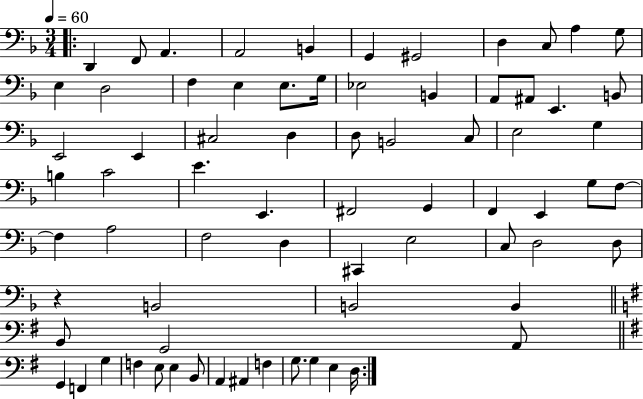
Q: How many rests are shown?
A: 1